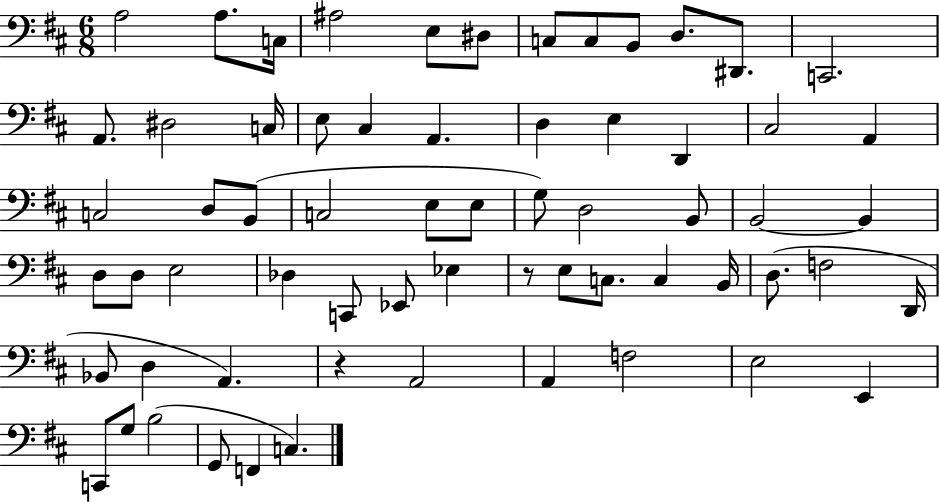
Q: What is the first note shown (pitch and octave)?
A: A3